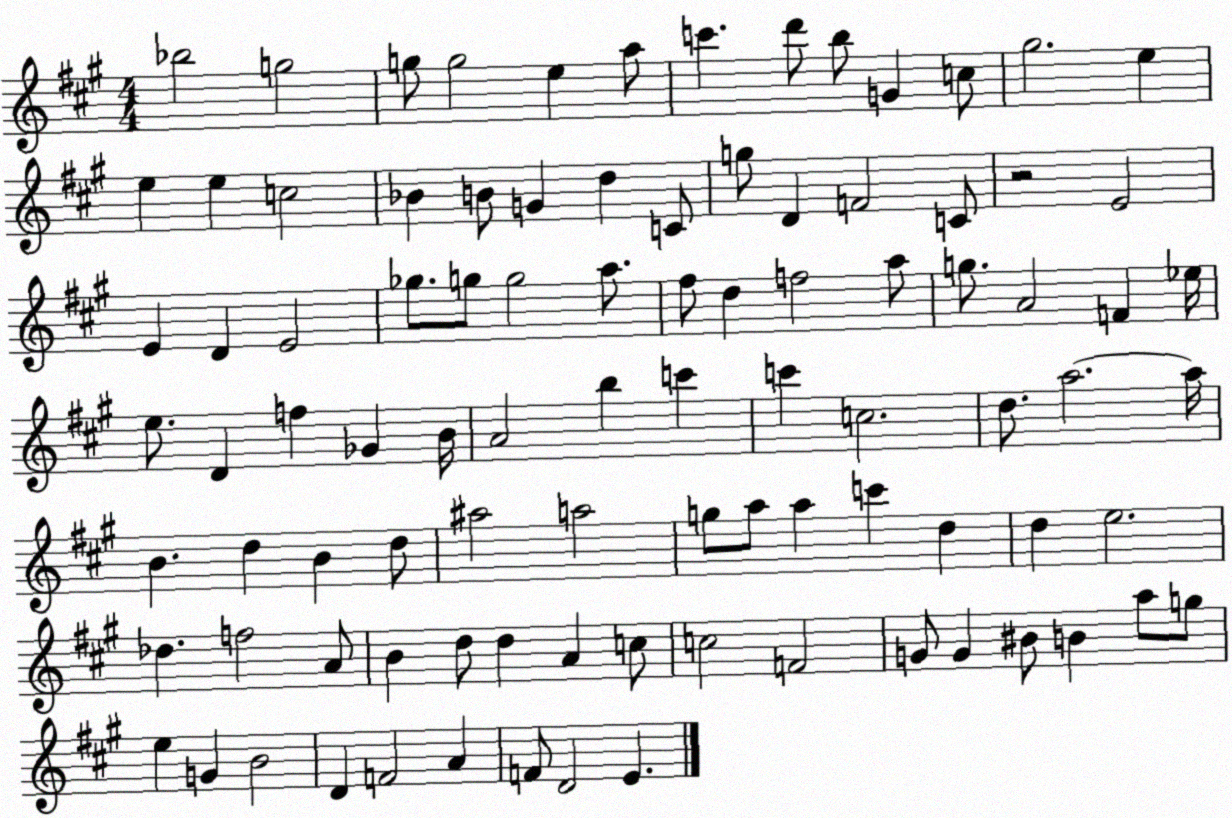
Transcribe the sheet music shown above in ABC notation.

X:1
T:
M:4/4
L:1/8
K:A
_b4 =g4 | =g =g4 e2 a | =c'3 d' b =G2 =c | g6 e2 |
e2 e2 =c4 | _B2 =B =G2 d2 =C | =g D2 =F4 =C | z4 E4 |
E2 D2 E4 | _g3/2 =g =g4 a3/2 | f d2 =f4 a | =g3/2 A4 =F2 _e/2 |
e3/2 D2 =f2 _G2 B/2 | A4 b2 =c'2 | =c'2 =c6 | d3/2 a6- a/2 |
B3 d2 B2 d | ^a4 =a4 | =g a a2 =c'2 d2 | d2 e6 |
_d3 =f4 A | B2 d d2 A2 =c | =c4 =F4 | =G =G2 ^B =B2 a =g |
e2 =G2 B4 | D2 =F4 A2 | =F D4 E3 |]